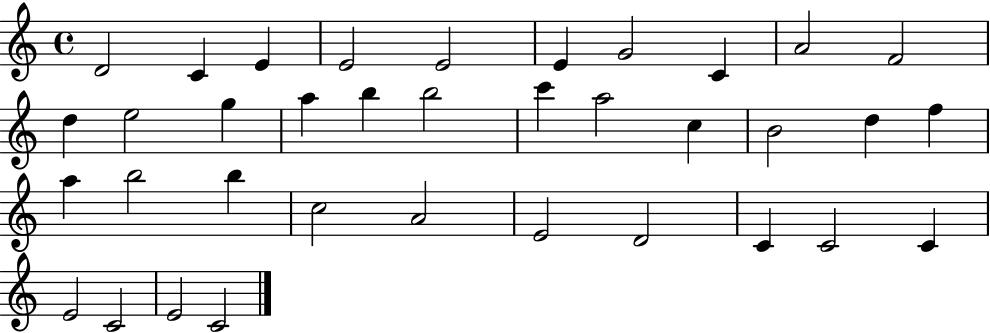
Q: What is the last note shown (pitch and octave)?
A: C4